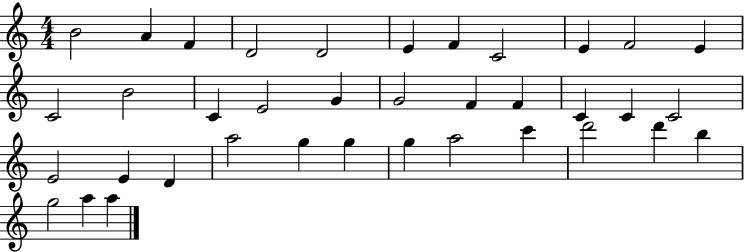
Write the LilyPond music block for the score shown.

{
  \clef treble
  \numericTimeSignature
  \time 4/4
  \key c \major
  b'2 a'4 f'4 | d'2 d'2 | e'4 f'4 c'2 | e'4 f'2 e'4 | \break c'2 b'2 | c'4 e'2 g'4 | g'2 f'4 f'4 | c'4 c'4 c'2 | \break e'2 e'4 d'4 | a''2 g''4 g''4 | g''4 a''2 c'''4 | d'''2 d'''4 b''4 | \break g''2 a''4 a''4 | \bar "|."
}